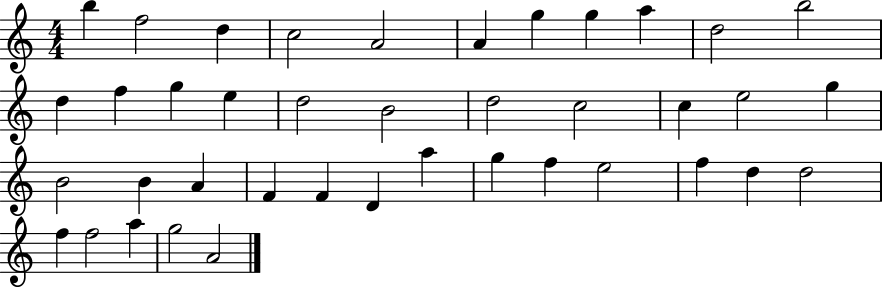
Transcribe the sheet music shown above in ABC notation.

X:1
T:
M:4/4
L:1/8
K:C
b2 f4 d2 | c4 A4 | A2 g2 g2 a2 | d4 b4 |
d2 f2 g2 e2 | d4 B4 | d4 c4 | c2 e4 g2 |
B4 B2 A2 | F2 F2 D2 a2 | g2 f2 e4 | f2 d2 d4 |
f2 f4 a2 | g4 A4 |]